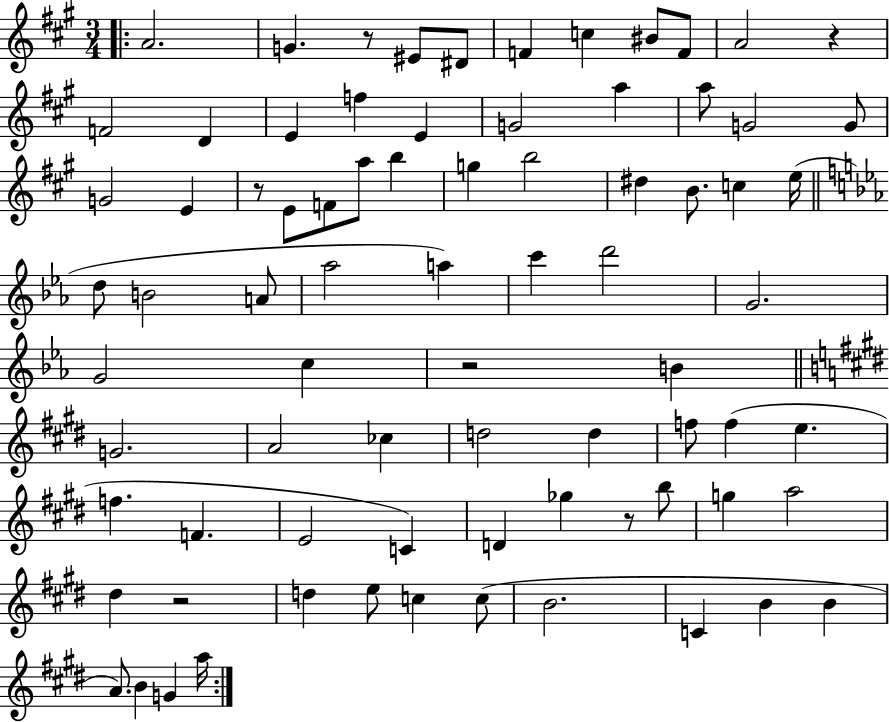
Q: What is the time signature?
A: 3/4